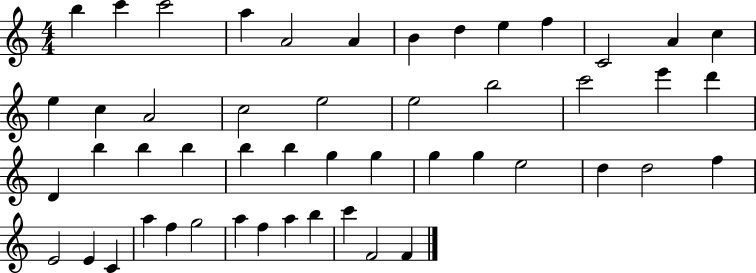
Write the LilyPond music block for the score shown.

{
  \clef treble
  \numericTimeSignature
  \time 4/4
  \key c \major
  b''4 c'''4 c'''2 | a''4 a'2 a'4 | b'4 d''4 e''4 f''4 | c'2 a'4 c''4 | \break e''4 c''4 a'2 | c''2 e''2 | e''2 b''2 | c'''2 e'''4 d'''4 | \break d'4 b''4 b''4 b''4 | b''4 b''4 g''4 g''4 | g''4 g''4 e''2 | d''4 d''2 f''4 | \break e'2 e'4 c'4 | a''4 f''4 g''2 | a''4 f''4 a''4 b''4 | c'''4 f'2 f'4 | \break \bar "|."
}